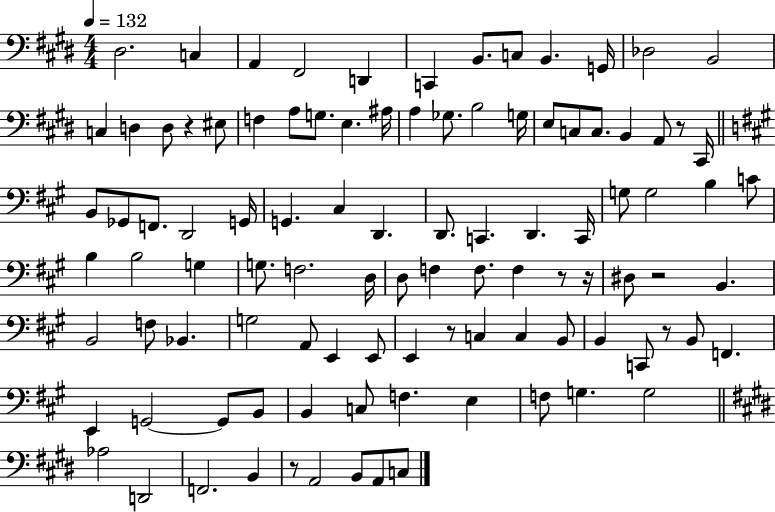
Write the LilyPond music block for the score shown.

{
  \clef bass
  \numericTimeSignature
  \time 4/4
  \key e \major
  \tempo 4 = 132
  dis2. c4 | a,4 fis,2 d,4 | c,4 b,8. c8 b,4. g,16 | des2 b,2 | \break c4 d4 d8 r4 eis8 | f4 a8 g8. e4. ais16 | a4 ges8. b2 g16 | e8 c8 c8. b,4 a,8 r8 cis,16 | \break \bar "||" \break \key a \major b,8 ges,8 f,8. d,2 g,16 | g,4. cis4 d,4. | d,8. c,4. d,4. c,16 | g8 g2 b4 c'8 | \break b4 b2 g4 | g8. f2. d16 | d8 f4 f8. f4 r8 r16 | dis8 r2 b,4. | \break b,2 f8 bes,4. | g2 a,8 e,4 e,8 | e,4 r8 c4 c4 b,8 | b,4 c,8 r8 b,8 f,4. | \break e,4 g,2~ g,8 b,8 | b,4 c8 f4. e4 | f8 g4. g2 | \bar "||" \break \key e \major aes2 d,2 | f,2. b,4 | r8 a,2 b,8 a,8 c8 | \bar "|."
}